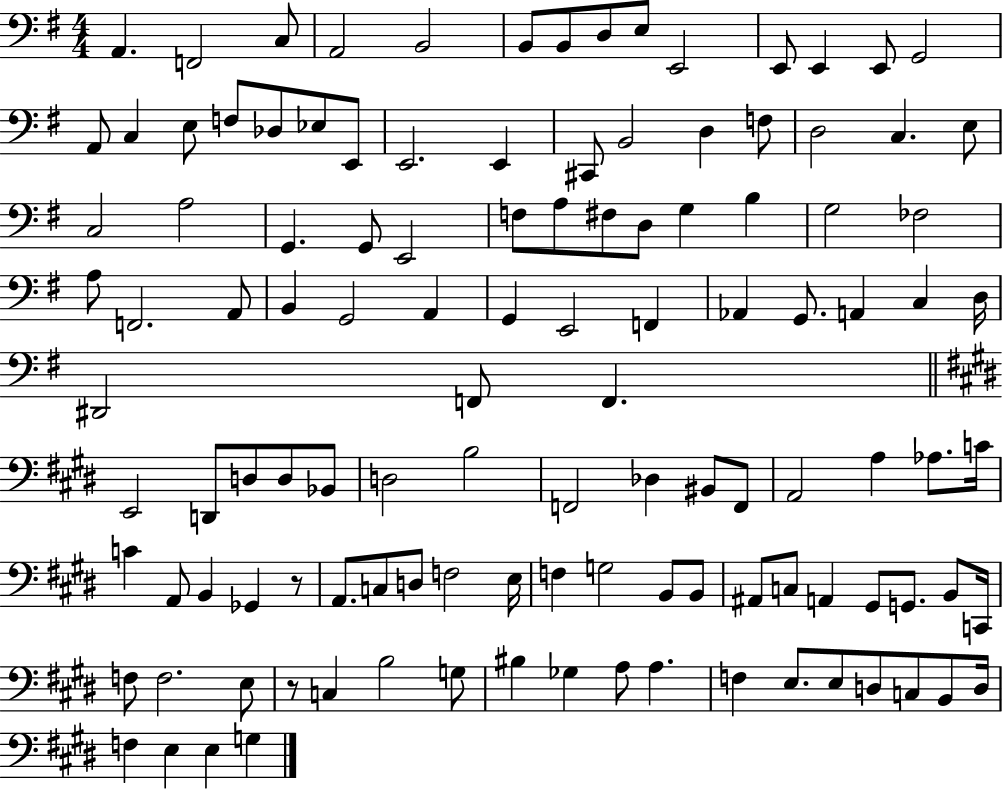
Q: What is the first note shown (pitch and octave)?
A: A2